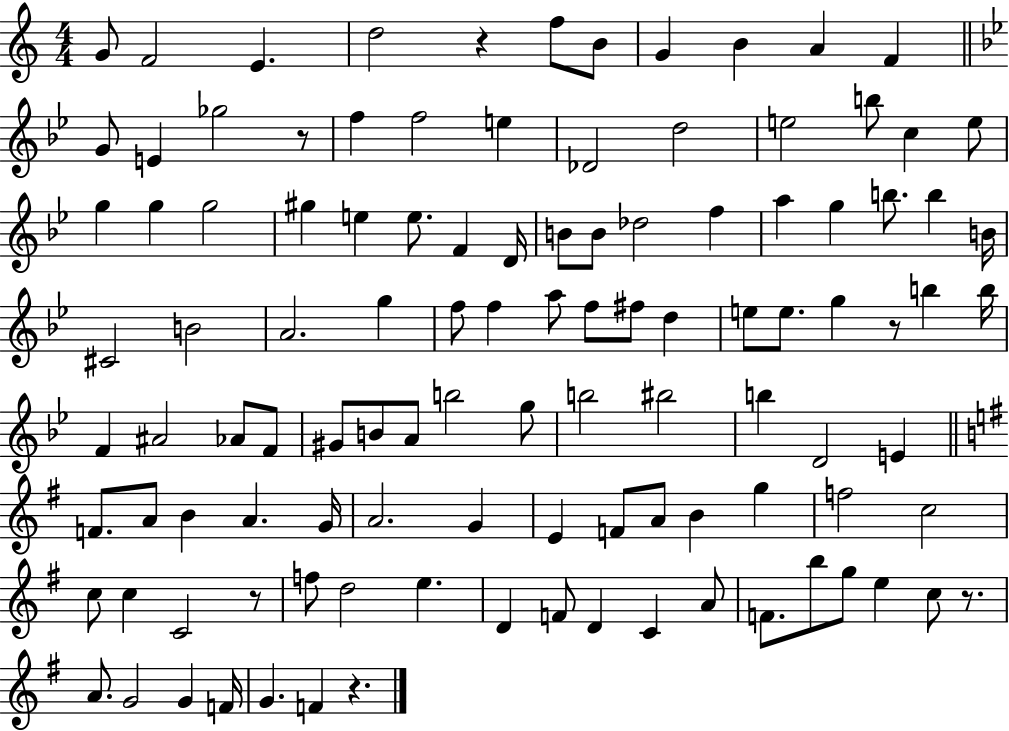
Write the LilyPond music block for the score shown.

{
  \clef treble
  \numericTimeSignature
  \time 4/4
  \key c \major
  g'8 f'2 e'4. | d''2 r4 f''8 b'8 | g'4 b'4 a'4 f'4 | \bar "||" \break \key bes \major g'8 e'4 ges''2 r8 | f''4 f''2 e''4 | des'2 d''2 | e''2 b''8 c''4 e''8 | \break g''4 g''4 g''2 | gis''4 e''4 e''8. f'4 d'16 | b'8 b'8 des''2 f''4 | a''4 g''4 b''8. b''4 b'16 | \break cis'2 b'2 | a'2. g''4 | f''8 f''4 a''8 f''8 fis''8 d''4 | e''8 e''8. g''4 r8 b''4 b''16 | \break f'4 ais'2 aes'8 f'8 | gis'8 b'8 a'8 b''2 g''8 | b''2 bis''2 | b''4 d'2 e'4 | \break \bar "||" \break \key g \major f'8. a'8 b'4 a'4. g'16 | a'2. g'4 | e'4 f'8 a'8 b'4 g''4 | f''2 c''2 | \break c''8 c''4 c'2 r8 | f''8 d''2 e''4. | d'4 f'8 d'4 c'4 a'8 | f'8. b''8 g''8 e''4 c''8 r8. | \break a'8. g'2 g'4 f'16 | g'4. f'4 r4. | \bar "|."
}